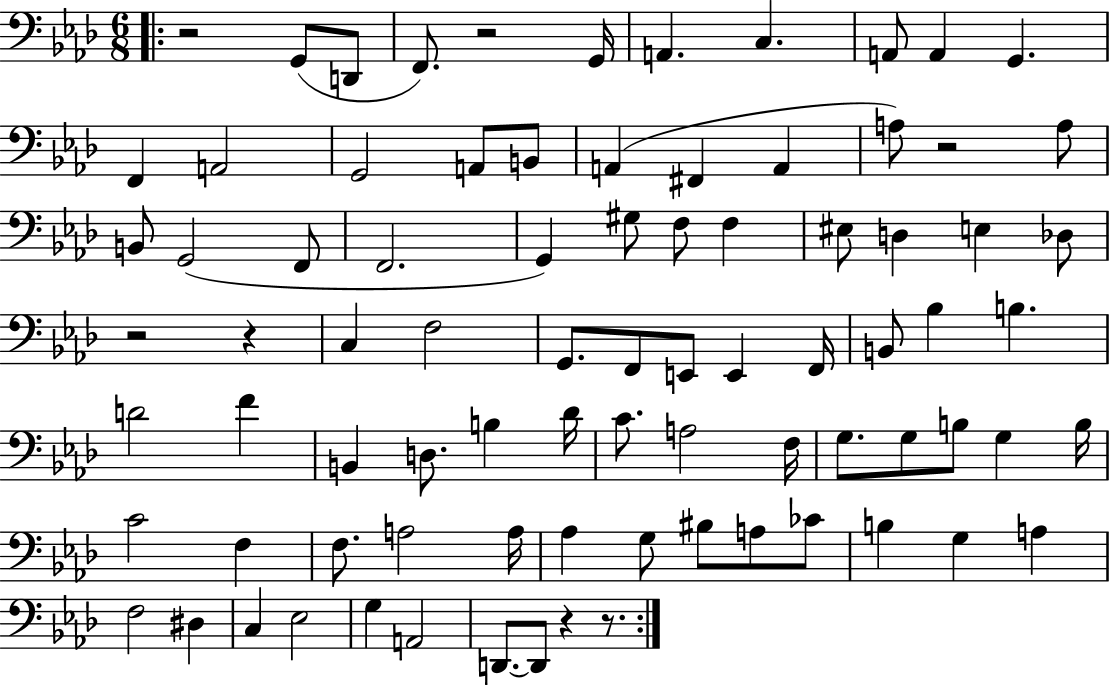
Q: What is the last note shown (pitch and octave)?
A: D2